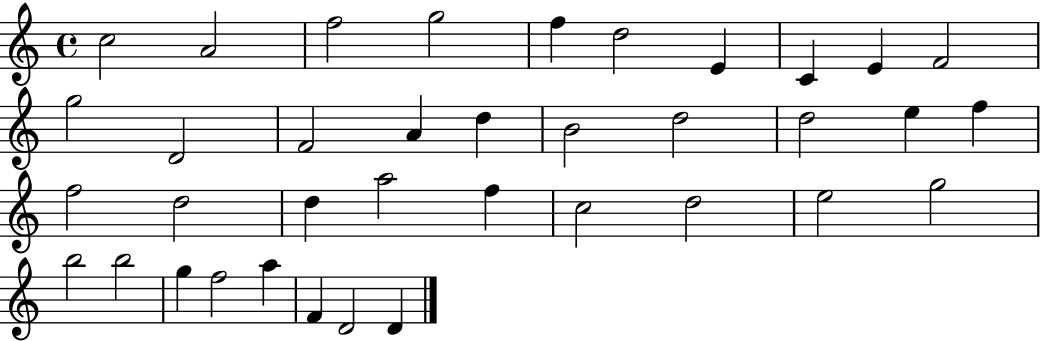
X:1
T:
M:C
L:1/8
K:C
c4 A4 | f4 g4 | f2 d4 E2 | C2 E2 F4 |
g4 D4 | F4 A2 d2 | B4 d4 | d4 e2 f2 |
f4 d4 | d2 a4 f2 | c4 d4 | e4 g4 |
b4 b4 | g2 f4 a2 | F2 D4 D2 |]